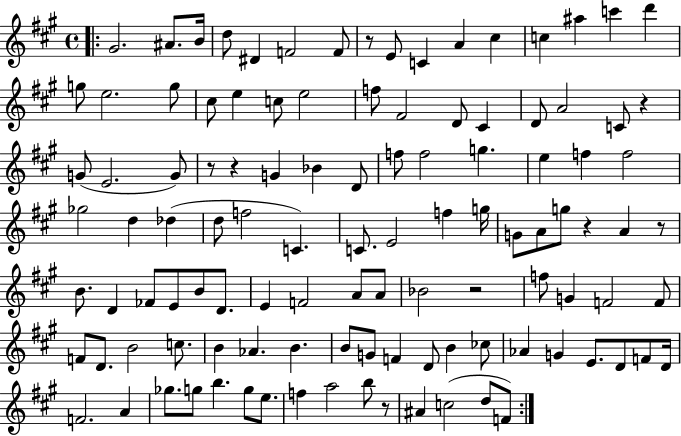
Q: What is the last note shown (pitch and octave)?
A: F4